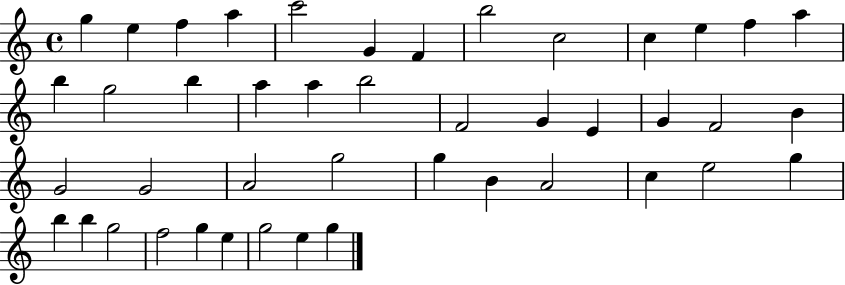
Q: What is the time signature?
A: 4/4